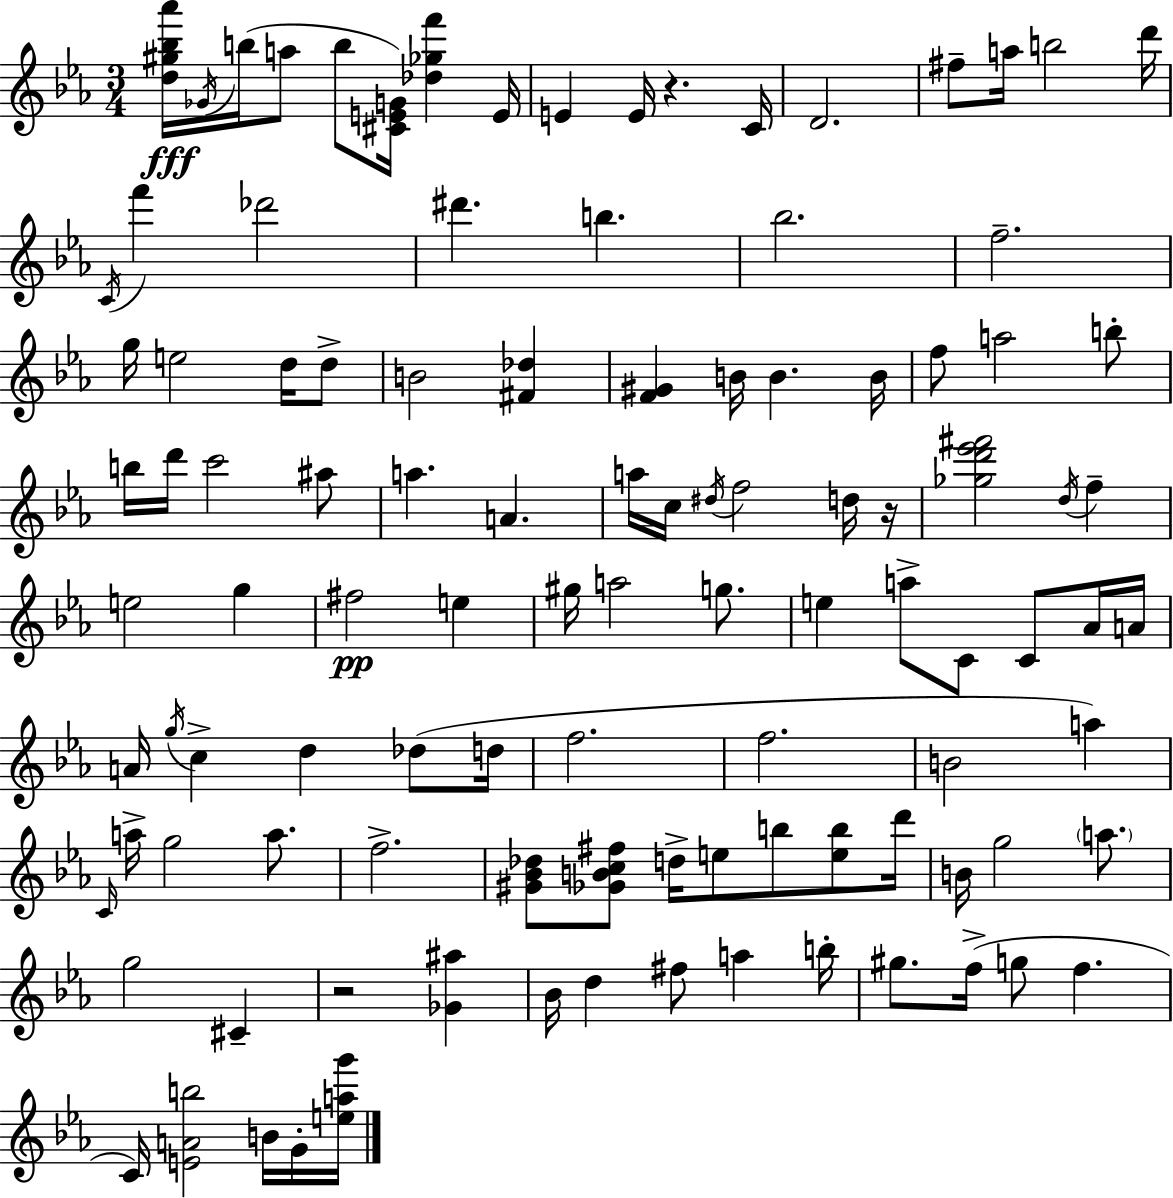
[D5,G#5,Bb5,Ab6]/s {Gb4/s} B5/s A5/e B5/e [C#4,E4,G4]/s [Db5,Gb5,F6]/q E4/s E4/q E4/s R/q. C4/s D4/h. F#5/e A5/s B5/h D6/s {C4/s} F6/q Db6/h D#6/q. B5/q. Bb5/h. F5/h. G5/s E5/h D5/s D5/e B4/h [F#4,Db5]/q [F4,G#4]/q B4/s B4/q. B4/s F5/e A5/h B5/e B5/s D6/s C6/h A#5/e A5/q. A4/q. A5/s C5/s {D#5/s} F5/h D5/s R/s [Gb5,D6,Eb6,F#6]/h {D5/s} F5/q E5/h G5/q F#5/h E5/q G#5/s A5/h G5/e. E5/q A5/e C4/e C4/e Ab4/s A4/s A4/s {G5/s} C5/q D5/q Db5/e D5/s F5/h. F5/h. B4/h A5/q {C4/s} A5/s G5/h A5/e. F5/h. [G#4,Bb4,Db5]/e [Gb4,B4,C5,F#5]/e D5/s E5/e B5/e [E5,B5]/e D6/s B4/s G5/h A5/e. G5/h C#4/q R/h [Gb4,A#5]/q Bb4/s D5/q F#5/e A5/q B5/s G#5/e. F5/s G5/e F5/q. C4/s [E4,A4,B5]/h B4/s G4/s [E5,A5,G6]/s